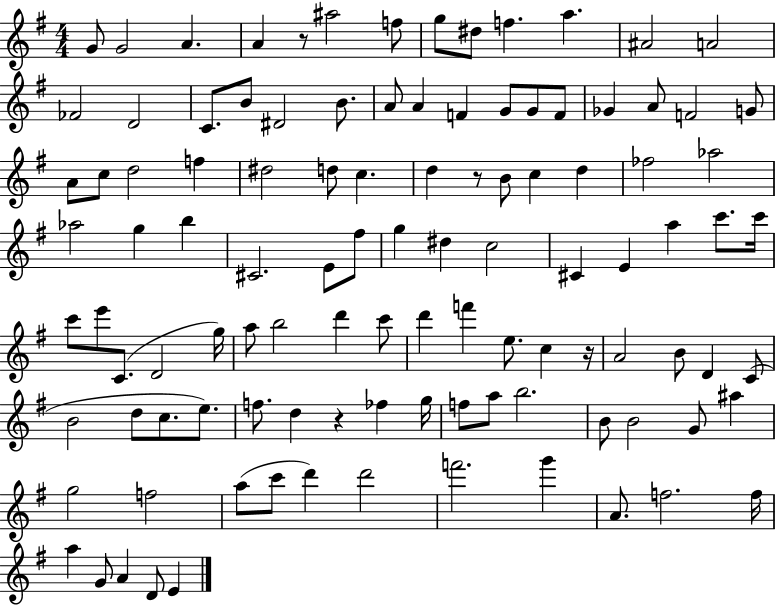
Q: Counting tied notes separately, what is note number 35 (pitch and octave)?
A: C5